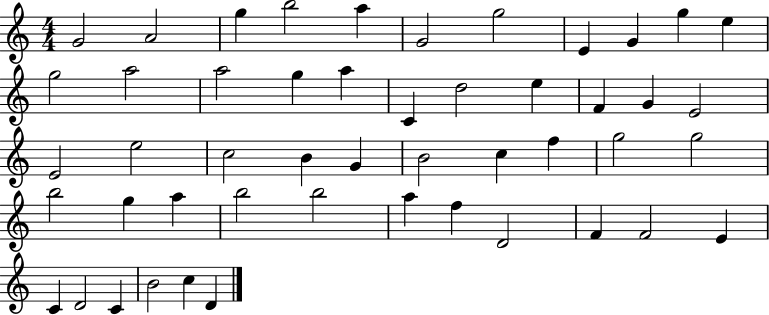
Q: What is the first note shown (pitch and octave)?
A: G4